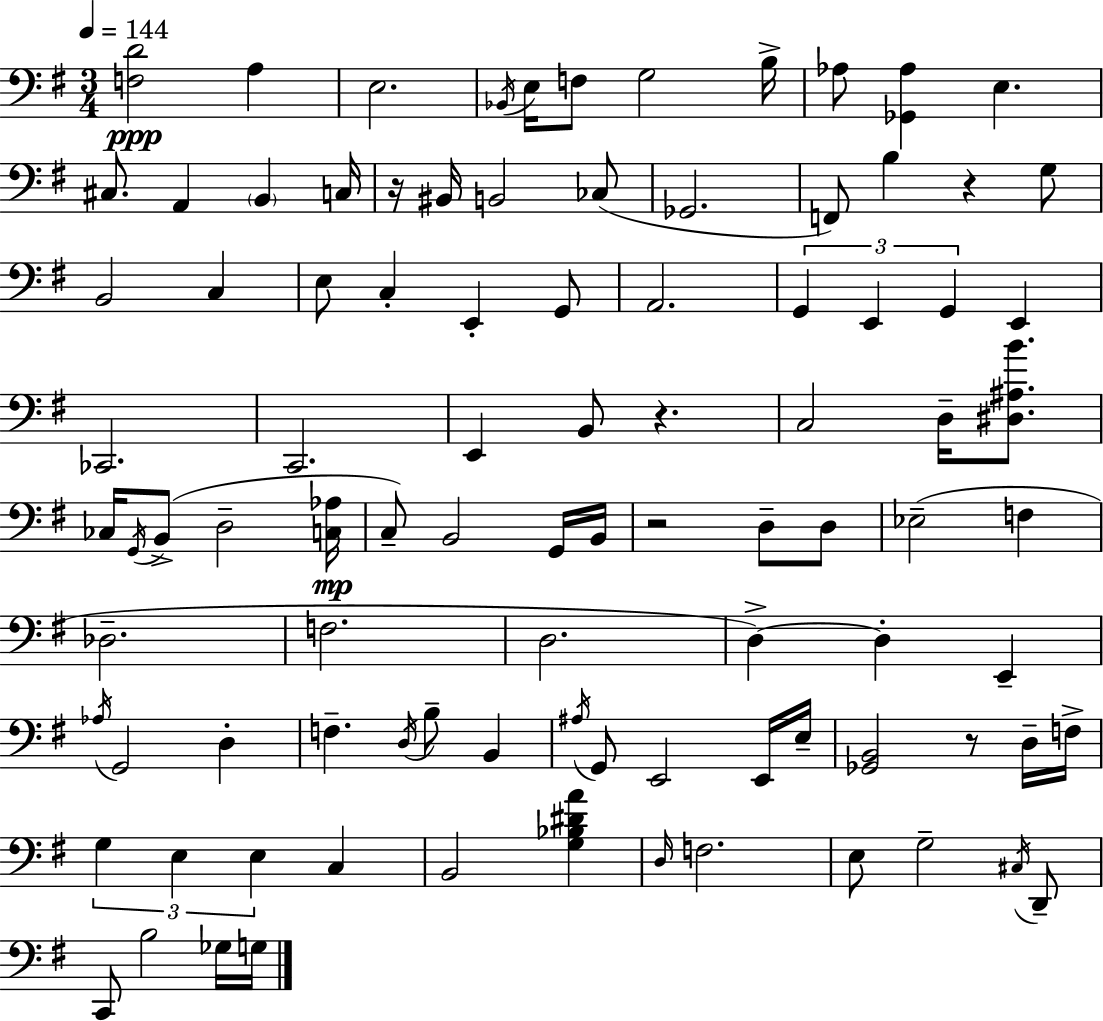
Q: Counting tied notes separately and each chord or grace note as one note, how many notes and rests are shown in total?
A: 95